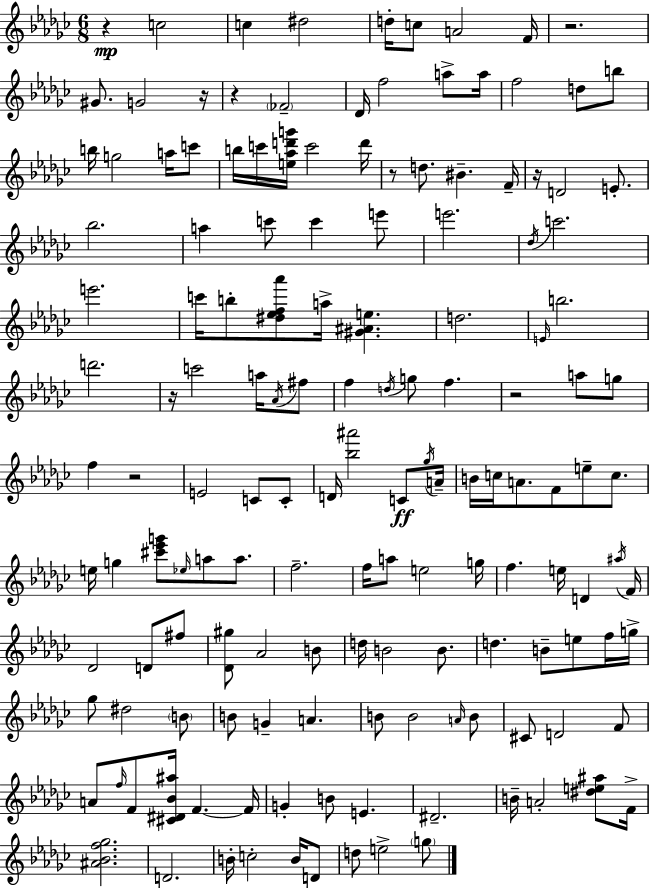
R/q C5/h C5/q D#5/h D5/s C5/e A4/h F4/s R/h. G#4/e. G4/h R/s R/q Fb4/h Db4/s F5/h A5/e A5/s F5/h D5/e B5/e B5/s G5/h A5/s C6/e B5/s C6/s [E5,Ab5,D6,G6]/s C6/h D6/s R/e D5/e. B#4/q. F4/s R/s D4/h E4/e. Bb5/h. A5/q C6/e C6/q E6/e E6/h. {Db5/s} C6/h. E6/h. C6/s B5/e [D#5,Eb5,F5,Ab6]/e A5/s [G#4,A#4,E5]/q. D5/h. {E4/s} B5/h. D6/h. R/s C6/h A5/s {Ab4/s} F#5/e F5/q {D5/s} G5/e F5/q. R/h A5/e G5/e F5/q R/h E4/h C4/e C4/e D4/s [Bb5,A#6]/h C4/e {Gb5/s} A4/s B4/s C5/s A4/e. F4/e E5/e C5/e. E5/s G5/q [C#6,Eb6,G6]/e {Eb5/s} A5/e A5/e. F5/h. F5/s A5/e E5/h G5/s F5/q. E5/s D4/q {A#5/s} F4/s Db4/h D4/e F#5/e [Db4,G#5]/e Ab4/h B4/e D5/s B4/h B4/e. D5/q. B4/e E5/e F5/s G5/s Gb5/e D#5/h B4/e B4/e G4/q A4/q. B4/e B4/h {A4/s} B4/e C#4/e D4/h F4/e A4/e {F5/s} F4/e [C#4,D#4,Bb4,A#5]/s F4/q. F4/s G4/q B4/e E4/q. D#4/h. B4/s A4/h [D#5,E5,A#5]/e F4/s [A#4,Bb4,F5,Gb5]/h. D4/h. B4/s C5/h B4/s D4/e D5/e E5/h G5/e